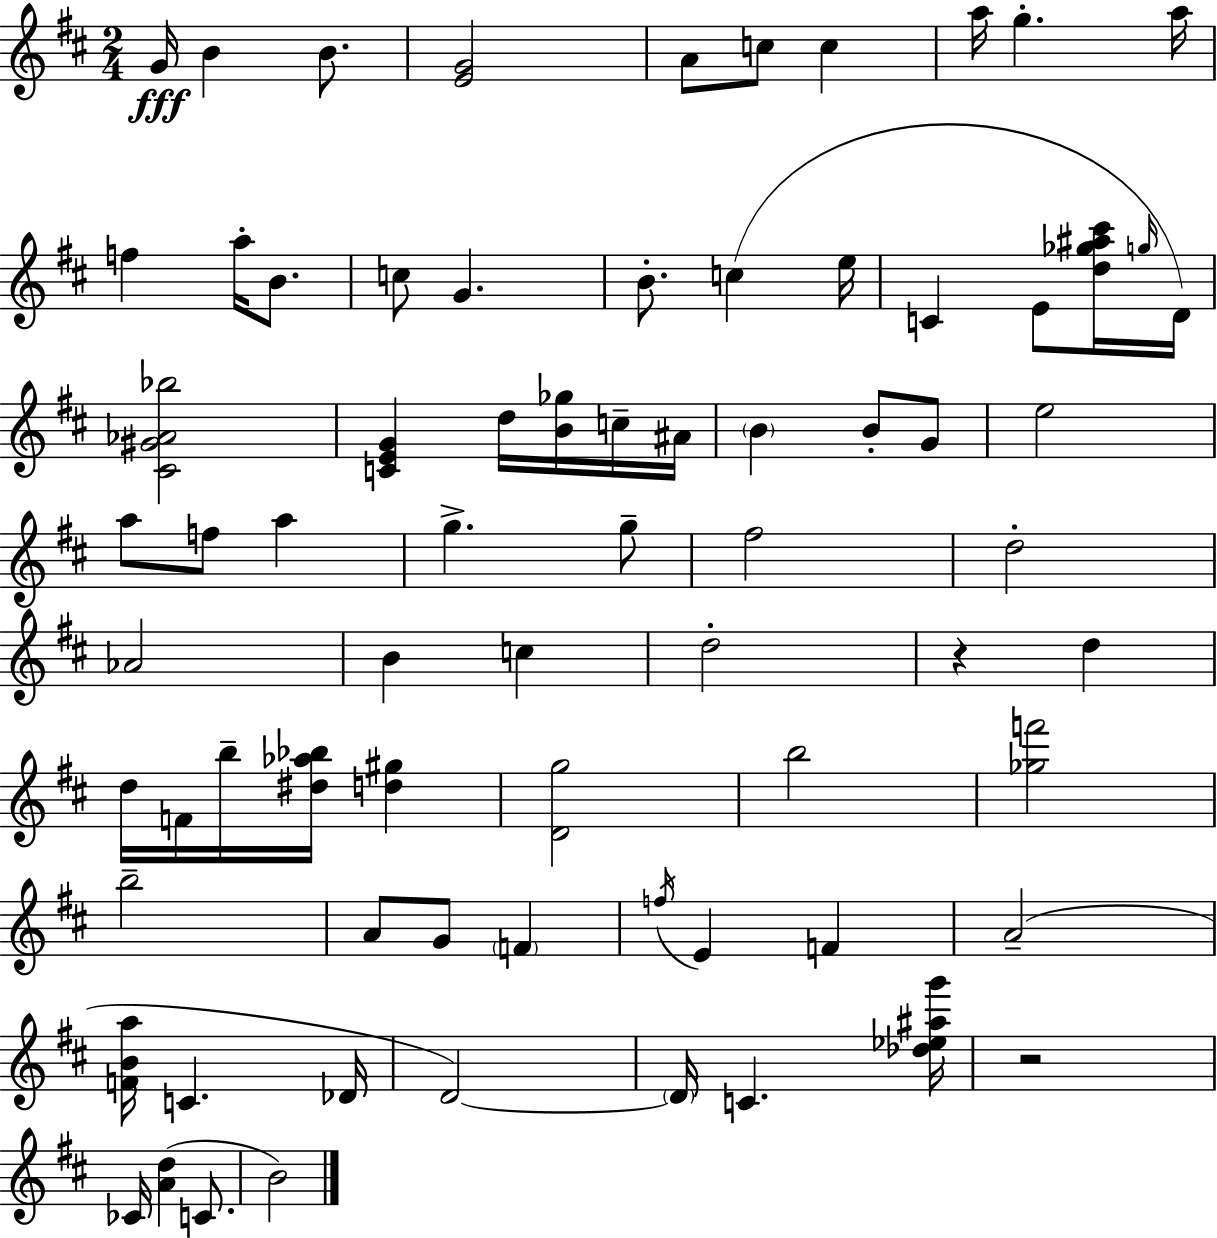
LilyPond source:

{
  \clef treble
  \numericTimeSignature
  \time 2/4
  \key d \major
  g'16\fff b'4 b'8. | <e' g'>2 | a'8 c''8 c''4 | a''16 g''4.-. a''16 | \break f''4 a''16-. b'8. | c''8 g'4. | b'8.-. c''4( e''16 | c'4 e'8 <d'' ges'' ais'' cis'''>16 \grace { g''16 }) d'16 | \break <cis' gis' aes' bes''>2 | <c' e' g'>4 d''16 <b' ges''>16 c''16-- ais'16 | \parenthesize b'4 b'8-. g'8 | e''2 | \break a''8 f''8 a''4 | g''4.-> g''8-- | fis''2 | d''2-. | \break aes'2 | b'4 c''4 | d''2-. | r4 d''4 | \break d''16 f'16 b''16-- <dis'' aes'' bes''>16 <d'' gis''>4 | <d' g''>2 | b''2 | <ges'' f'''>2 | \break b''2-- | a'8 g'8 \parenthesize f'4 | \acciaccatura { f''16 } e'4 f'4 | a'2--( | \break <f' b' a''>16 c'4. des'16 | d'2~) | \parenthesize d'16 c'4. <des'' ees'' ais'' g'''>16 | r2 | \break ces'16 <a' d''>4( c'8. | b'2) | \bar "|."
}